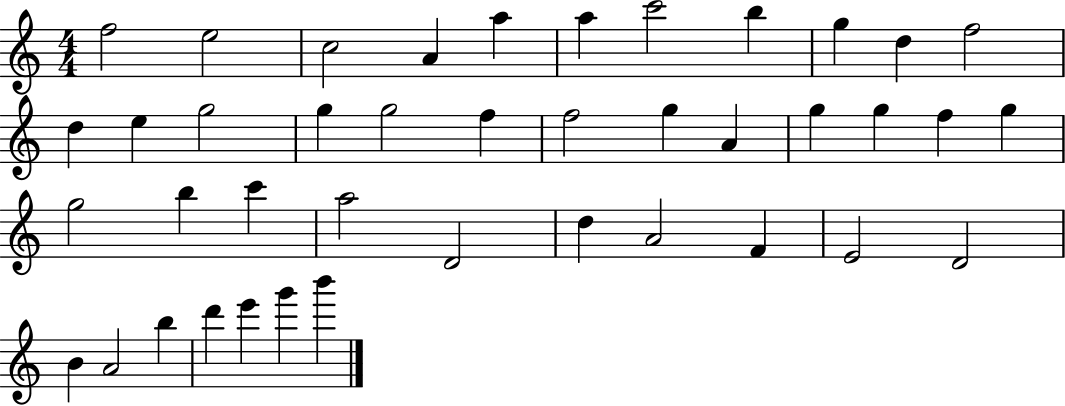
{
  \clef treble
  \numericTimeSignature
  \time 4/4
  \key c \major
  f''2 e''2 | c''2 a'4 a''4 | a''4 c'''2 b''4 | g''4 d''4 f''2 | \break d''4 e''4 g''2 | g''4 g''2 f''4 | f''2 g''4 a'4 | g''4 g''4 f''4 g''4 | \break g''2 b''4 c'''4 | a''2 d'2 | d''4 a'2 f'4 | e'2 d'2 | \break b'4 a'2 b''4 | d'''4 e'''4 g'''4 b'''4 | \bar "|."
}